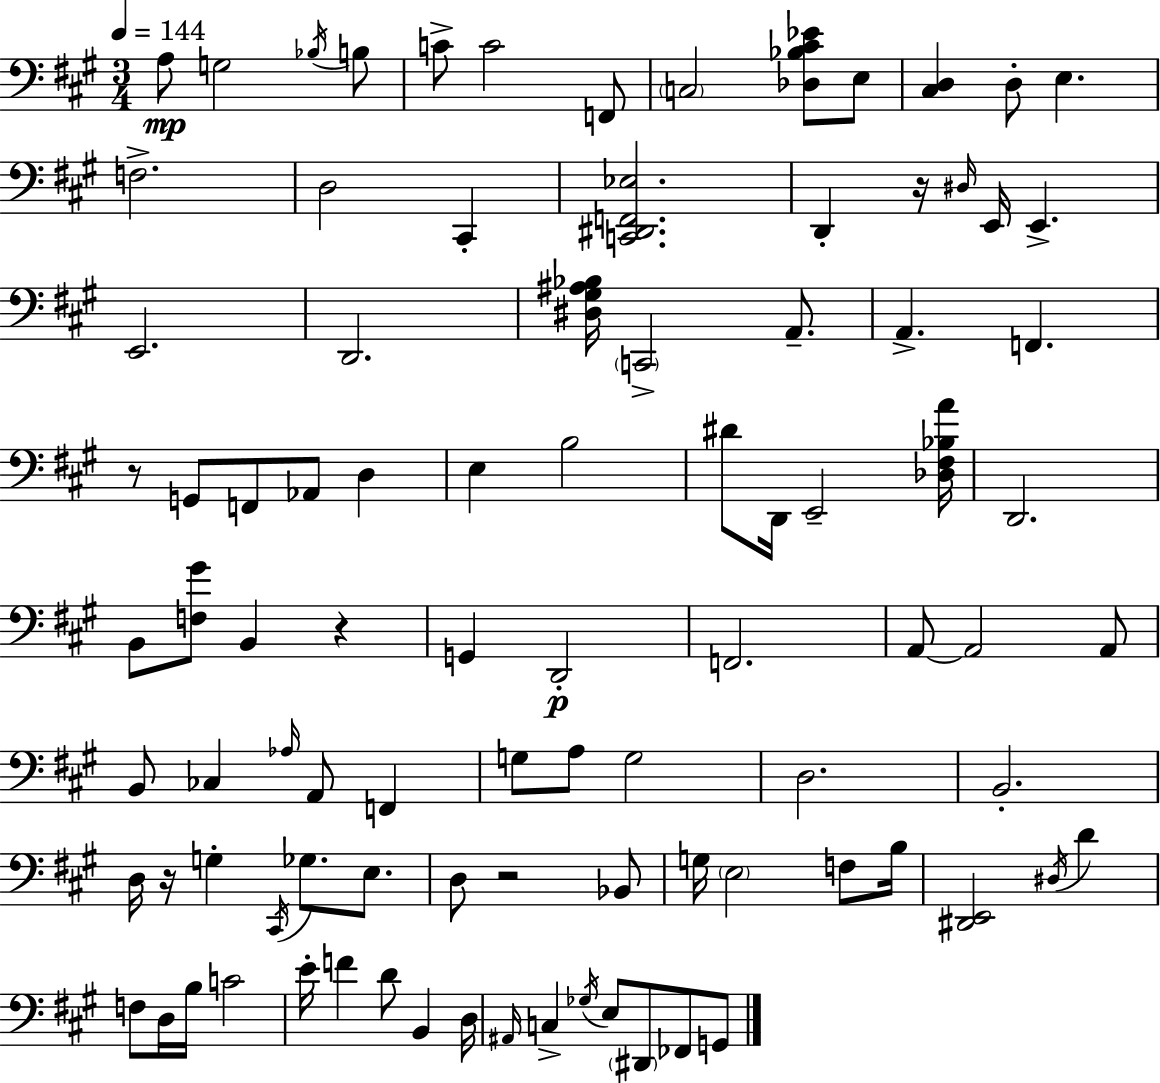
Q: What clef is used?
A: bass